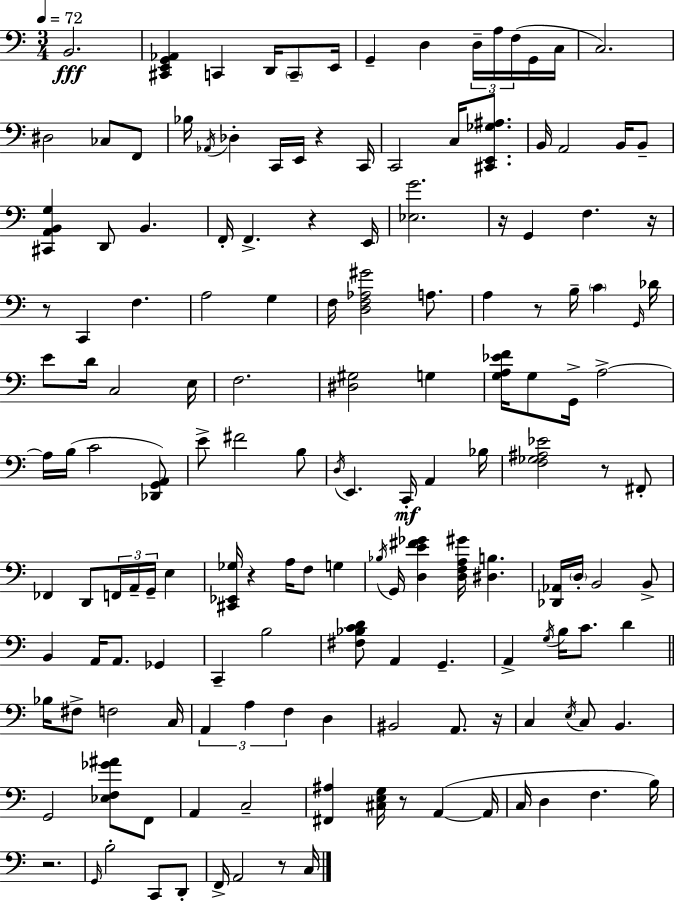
{
  \clef bass
  \numericTimeSignature
  \time 3/4
  \key a \minor
  \tempo 4 = 72
  b,2.\fff | <cis, e, g, aes,>4 c,4 d,16 \parenthesize c,8-- e,16 | g,4-- d4 \tuplet 3/2 { d16-- a16 f16( } g,16 c16 | c2.) | \break dis2 ces8 f,8 | bes16 \acciaccatura { aes,16 } des4-. c,16 e,16 r4 c,16 | c,2 c16 <cis, e, ges ais>8. | b,16 a,2 b,16 b,8-- | \break <cis, a, b, g>4 d,8 b,4. | f,16-. f,4.-> r4 e,16 | <ees g'>2. | r16 g,4 f4. r16 | \break r8 c,4 f4. | a2 g4 | f16 <d f aes gis'>2 a8. | a4 r8 b16-- \parenthesize c'4 \grace { g,16 } des'16 | \break e'8 d'16 c2 e16 | f2. | <dis gis>2 g4 | <g a ees' f'>16 g8 g,16-> a2->~ | \break a16 b16( c'2 <des, g, a,>8) | e'8-> fis'2 b8 | \acciaccatura { d16 } e,4. c,16-.\mf a,4 bes16 | <f ges ais ees'>2 r8 fis,8-. | \break fes,4 d,8 \tuplet 3/2 { f,16 a,16-- g,16-- } e4 | <cis, ees, ges>16 r4 a16 f8 g4 | \acciaccatura { bes16 } g,16 <d e' fis' ges'>4 <d f a gis'>16 <dis b>4. | <des, aes,>16 \parenthesize d16-. b,2 b,8-> | \break b,4 a,16 a,8. ges,4 | c,4-- b2 | <fis bes c' d'>8 a,4 g,4.-- | a,4-> \acciaccatura { g16 } b16 c'8. d'4 | \break \bar "||" \break \key a \minor bes16 fis8-> f2 c16 | \tuplet 3/2 { a,4 a4 f4 } d4 | bis,2 a,8. r16 | c4 \acciaccatura { e16 } c8 b,4. | \break g,2 <ees f ges' ais'>8 f,8 | a,4 c2-- | <fis, ais>4 <cis e g>16 r8 a,4~( a,16 | c16 d4 f4. b16) | \break r2. | \grace { g,16 } b2-. c,8 d,8-. | f,16-> a,2 r8 c16 | \bar "|."
}